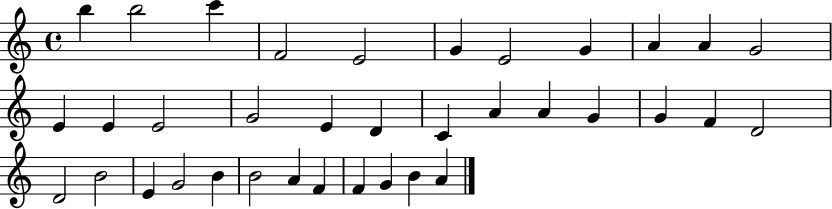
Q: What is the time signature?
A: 4/4